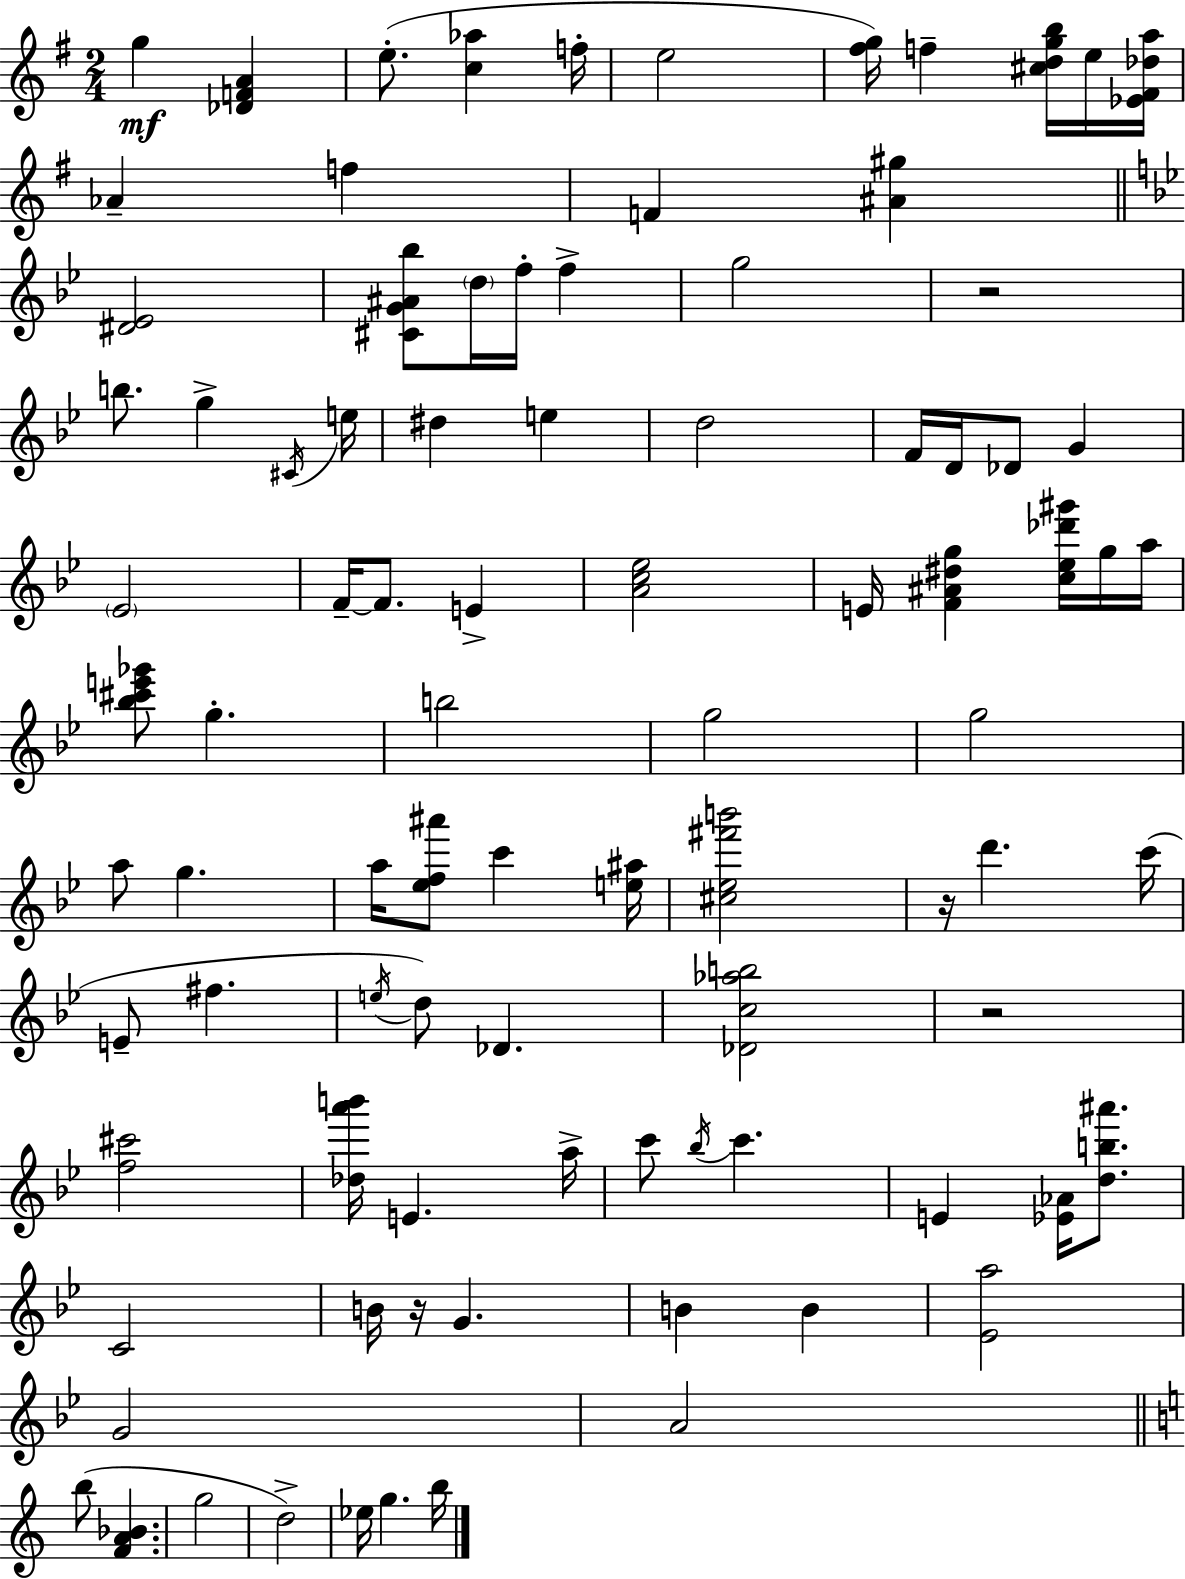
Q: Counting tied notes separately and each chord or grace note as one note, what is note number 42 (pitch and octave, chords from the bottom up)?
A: A5